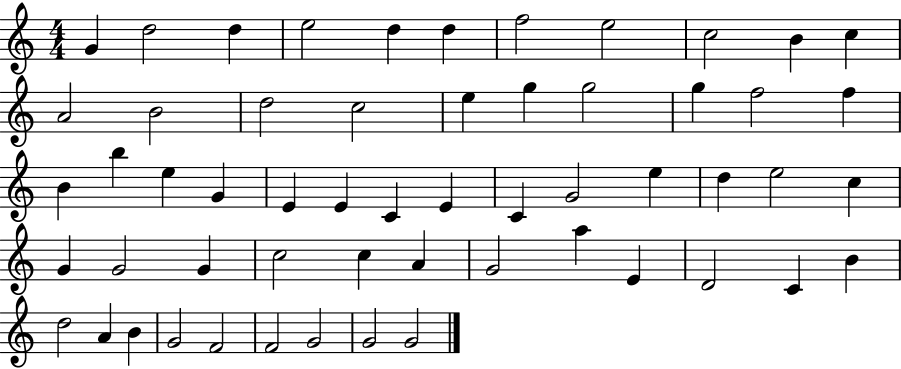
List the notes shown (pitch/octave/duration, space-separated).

G4/q D5/h D5/q E5/h D5/q D5/q F5/h E5/h C5/h B4/q C5/q A4/h B4/h D5/h C5/h E5/q G5/q G5/h G5/q F5/h F5/q B4/q B5/q E5/q G4/q E4/q E4/q C4/q E4/q C4/q G4/h E5/q D5/q E5/h C5/q G4/q G4/h G4/q C5/h C5/q A4/q G4/h A5/q E4/q D4/h C4/q B4/q D5/h A4/q B4/q G4/h F4/h F4/h G4/h G4/h G4/h